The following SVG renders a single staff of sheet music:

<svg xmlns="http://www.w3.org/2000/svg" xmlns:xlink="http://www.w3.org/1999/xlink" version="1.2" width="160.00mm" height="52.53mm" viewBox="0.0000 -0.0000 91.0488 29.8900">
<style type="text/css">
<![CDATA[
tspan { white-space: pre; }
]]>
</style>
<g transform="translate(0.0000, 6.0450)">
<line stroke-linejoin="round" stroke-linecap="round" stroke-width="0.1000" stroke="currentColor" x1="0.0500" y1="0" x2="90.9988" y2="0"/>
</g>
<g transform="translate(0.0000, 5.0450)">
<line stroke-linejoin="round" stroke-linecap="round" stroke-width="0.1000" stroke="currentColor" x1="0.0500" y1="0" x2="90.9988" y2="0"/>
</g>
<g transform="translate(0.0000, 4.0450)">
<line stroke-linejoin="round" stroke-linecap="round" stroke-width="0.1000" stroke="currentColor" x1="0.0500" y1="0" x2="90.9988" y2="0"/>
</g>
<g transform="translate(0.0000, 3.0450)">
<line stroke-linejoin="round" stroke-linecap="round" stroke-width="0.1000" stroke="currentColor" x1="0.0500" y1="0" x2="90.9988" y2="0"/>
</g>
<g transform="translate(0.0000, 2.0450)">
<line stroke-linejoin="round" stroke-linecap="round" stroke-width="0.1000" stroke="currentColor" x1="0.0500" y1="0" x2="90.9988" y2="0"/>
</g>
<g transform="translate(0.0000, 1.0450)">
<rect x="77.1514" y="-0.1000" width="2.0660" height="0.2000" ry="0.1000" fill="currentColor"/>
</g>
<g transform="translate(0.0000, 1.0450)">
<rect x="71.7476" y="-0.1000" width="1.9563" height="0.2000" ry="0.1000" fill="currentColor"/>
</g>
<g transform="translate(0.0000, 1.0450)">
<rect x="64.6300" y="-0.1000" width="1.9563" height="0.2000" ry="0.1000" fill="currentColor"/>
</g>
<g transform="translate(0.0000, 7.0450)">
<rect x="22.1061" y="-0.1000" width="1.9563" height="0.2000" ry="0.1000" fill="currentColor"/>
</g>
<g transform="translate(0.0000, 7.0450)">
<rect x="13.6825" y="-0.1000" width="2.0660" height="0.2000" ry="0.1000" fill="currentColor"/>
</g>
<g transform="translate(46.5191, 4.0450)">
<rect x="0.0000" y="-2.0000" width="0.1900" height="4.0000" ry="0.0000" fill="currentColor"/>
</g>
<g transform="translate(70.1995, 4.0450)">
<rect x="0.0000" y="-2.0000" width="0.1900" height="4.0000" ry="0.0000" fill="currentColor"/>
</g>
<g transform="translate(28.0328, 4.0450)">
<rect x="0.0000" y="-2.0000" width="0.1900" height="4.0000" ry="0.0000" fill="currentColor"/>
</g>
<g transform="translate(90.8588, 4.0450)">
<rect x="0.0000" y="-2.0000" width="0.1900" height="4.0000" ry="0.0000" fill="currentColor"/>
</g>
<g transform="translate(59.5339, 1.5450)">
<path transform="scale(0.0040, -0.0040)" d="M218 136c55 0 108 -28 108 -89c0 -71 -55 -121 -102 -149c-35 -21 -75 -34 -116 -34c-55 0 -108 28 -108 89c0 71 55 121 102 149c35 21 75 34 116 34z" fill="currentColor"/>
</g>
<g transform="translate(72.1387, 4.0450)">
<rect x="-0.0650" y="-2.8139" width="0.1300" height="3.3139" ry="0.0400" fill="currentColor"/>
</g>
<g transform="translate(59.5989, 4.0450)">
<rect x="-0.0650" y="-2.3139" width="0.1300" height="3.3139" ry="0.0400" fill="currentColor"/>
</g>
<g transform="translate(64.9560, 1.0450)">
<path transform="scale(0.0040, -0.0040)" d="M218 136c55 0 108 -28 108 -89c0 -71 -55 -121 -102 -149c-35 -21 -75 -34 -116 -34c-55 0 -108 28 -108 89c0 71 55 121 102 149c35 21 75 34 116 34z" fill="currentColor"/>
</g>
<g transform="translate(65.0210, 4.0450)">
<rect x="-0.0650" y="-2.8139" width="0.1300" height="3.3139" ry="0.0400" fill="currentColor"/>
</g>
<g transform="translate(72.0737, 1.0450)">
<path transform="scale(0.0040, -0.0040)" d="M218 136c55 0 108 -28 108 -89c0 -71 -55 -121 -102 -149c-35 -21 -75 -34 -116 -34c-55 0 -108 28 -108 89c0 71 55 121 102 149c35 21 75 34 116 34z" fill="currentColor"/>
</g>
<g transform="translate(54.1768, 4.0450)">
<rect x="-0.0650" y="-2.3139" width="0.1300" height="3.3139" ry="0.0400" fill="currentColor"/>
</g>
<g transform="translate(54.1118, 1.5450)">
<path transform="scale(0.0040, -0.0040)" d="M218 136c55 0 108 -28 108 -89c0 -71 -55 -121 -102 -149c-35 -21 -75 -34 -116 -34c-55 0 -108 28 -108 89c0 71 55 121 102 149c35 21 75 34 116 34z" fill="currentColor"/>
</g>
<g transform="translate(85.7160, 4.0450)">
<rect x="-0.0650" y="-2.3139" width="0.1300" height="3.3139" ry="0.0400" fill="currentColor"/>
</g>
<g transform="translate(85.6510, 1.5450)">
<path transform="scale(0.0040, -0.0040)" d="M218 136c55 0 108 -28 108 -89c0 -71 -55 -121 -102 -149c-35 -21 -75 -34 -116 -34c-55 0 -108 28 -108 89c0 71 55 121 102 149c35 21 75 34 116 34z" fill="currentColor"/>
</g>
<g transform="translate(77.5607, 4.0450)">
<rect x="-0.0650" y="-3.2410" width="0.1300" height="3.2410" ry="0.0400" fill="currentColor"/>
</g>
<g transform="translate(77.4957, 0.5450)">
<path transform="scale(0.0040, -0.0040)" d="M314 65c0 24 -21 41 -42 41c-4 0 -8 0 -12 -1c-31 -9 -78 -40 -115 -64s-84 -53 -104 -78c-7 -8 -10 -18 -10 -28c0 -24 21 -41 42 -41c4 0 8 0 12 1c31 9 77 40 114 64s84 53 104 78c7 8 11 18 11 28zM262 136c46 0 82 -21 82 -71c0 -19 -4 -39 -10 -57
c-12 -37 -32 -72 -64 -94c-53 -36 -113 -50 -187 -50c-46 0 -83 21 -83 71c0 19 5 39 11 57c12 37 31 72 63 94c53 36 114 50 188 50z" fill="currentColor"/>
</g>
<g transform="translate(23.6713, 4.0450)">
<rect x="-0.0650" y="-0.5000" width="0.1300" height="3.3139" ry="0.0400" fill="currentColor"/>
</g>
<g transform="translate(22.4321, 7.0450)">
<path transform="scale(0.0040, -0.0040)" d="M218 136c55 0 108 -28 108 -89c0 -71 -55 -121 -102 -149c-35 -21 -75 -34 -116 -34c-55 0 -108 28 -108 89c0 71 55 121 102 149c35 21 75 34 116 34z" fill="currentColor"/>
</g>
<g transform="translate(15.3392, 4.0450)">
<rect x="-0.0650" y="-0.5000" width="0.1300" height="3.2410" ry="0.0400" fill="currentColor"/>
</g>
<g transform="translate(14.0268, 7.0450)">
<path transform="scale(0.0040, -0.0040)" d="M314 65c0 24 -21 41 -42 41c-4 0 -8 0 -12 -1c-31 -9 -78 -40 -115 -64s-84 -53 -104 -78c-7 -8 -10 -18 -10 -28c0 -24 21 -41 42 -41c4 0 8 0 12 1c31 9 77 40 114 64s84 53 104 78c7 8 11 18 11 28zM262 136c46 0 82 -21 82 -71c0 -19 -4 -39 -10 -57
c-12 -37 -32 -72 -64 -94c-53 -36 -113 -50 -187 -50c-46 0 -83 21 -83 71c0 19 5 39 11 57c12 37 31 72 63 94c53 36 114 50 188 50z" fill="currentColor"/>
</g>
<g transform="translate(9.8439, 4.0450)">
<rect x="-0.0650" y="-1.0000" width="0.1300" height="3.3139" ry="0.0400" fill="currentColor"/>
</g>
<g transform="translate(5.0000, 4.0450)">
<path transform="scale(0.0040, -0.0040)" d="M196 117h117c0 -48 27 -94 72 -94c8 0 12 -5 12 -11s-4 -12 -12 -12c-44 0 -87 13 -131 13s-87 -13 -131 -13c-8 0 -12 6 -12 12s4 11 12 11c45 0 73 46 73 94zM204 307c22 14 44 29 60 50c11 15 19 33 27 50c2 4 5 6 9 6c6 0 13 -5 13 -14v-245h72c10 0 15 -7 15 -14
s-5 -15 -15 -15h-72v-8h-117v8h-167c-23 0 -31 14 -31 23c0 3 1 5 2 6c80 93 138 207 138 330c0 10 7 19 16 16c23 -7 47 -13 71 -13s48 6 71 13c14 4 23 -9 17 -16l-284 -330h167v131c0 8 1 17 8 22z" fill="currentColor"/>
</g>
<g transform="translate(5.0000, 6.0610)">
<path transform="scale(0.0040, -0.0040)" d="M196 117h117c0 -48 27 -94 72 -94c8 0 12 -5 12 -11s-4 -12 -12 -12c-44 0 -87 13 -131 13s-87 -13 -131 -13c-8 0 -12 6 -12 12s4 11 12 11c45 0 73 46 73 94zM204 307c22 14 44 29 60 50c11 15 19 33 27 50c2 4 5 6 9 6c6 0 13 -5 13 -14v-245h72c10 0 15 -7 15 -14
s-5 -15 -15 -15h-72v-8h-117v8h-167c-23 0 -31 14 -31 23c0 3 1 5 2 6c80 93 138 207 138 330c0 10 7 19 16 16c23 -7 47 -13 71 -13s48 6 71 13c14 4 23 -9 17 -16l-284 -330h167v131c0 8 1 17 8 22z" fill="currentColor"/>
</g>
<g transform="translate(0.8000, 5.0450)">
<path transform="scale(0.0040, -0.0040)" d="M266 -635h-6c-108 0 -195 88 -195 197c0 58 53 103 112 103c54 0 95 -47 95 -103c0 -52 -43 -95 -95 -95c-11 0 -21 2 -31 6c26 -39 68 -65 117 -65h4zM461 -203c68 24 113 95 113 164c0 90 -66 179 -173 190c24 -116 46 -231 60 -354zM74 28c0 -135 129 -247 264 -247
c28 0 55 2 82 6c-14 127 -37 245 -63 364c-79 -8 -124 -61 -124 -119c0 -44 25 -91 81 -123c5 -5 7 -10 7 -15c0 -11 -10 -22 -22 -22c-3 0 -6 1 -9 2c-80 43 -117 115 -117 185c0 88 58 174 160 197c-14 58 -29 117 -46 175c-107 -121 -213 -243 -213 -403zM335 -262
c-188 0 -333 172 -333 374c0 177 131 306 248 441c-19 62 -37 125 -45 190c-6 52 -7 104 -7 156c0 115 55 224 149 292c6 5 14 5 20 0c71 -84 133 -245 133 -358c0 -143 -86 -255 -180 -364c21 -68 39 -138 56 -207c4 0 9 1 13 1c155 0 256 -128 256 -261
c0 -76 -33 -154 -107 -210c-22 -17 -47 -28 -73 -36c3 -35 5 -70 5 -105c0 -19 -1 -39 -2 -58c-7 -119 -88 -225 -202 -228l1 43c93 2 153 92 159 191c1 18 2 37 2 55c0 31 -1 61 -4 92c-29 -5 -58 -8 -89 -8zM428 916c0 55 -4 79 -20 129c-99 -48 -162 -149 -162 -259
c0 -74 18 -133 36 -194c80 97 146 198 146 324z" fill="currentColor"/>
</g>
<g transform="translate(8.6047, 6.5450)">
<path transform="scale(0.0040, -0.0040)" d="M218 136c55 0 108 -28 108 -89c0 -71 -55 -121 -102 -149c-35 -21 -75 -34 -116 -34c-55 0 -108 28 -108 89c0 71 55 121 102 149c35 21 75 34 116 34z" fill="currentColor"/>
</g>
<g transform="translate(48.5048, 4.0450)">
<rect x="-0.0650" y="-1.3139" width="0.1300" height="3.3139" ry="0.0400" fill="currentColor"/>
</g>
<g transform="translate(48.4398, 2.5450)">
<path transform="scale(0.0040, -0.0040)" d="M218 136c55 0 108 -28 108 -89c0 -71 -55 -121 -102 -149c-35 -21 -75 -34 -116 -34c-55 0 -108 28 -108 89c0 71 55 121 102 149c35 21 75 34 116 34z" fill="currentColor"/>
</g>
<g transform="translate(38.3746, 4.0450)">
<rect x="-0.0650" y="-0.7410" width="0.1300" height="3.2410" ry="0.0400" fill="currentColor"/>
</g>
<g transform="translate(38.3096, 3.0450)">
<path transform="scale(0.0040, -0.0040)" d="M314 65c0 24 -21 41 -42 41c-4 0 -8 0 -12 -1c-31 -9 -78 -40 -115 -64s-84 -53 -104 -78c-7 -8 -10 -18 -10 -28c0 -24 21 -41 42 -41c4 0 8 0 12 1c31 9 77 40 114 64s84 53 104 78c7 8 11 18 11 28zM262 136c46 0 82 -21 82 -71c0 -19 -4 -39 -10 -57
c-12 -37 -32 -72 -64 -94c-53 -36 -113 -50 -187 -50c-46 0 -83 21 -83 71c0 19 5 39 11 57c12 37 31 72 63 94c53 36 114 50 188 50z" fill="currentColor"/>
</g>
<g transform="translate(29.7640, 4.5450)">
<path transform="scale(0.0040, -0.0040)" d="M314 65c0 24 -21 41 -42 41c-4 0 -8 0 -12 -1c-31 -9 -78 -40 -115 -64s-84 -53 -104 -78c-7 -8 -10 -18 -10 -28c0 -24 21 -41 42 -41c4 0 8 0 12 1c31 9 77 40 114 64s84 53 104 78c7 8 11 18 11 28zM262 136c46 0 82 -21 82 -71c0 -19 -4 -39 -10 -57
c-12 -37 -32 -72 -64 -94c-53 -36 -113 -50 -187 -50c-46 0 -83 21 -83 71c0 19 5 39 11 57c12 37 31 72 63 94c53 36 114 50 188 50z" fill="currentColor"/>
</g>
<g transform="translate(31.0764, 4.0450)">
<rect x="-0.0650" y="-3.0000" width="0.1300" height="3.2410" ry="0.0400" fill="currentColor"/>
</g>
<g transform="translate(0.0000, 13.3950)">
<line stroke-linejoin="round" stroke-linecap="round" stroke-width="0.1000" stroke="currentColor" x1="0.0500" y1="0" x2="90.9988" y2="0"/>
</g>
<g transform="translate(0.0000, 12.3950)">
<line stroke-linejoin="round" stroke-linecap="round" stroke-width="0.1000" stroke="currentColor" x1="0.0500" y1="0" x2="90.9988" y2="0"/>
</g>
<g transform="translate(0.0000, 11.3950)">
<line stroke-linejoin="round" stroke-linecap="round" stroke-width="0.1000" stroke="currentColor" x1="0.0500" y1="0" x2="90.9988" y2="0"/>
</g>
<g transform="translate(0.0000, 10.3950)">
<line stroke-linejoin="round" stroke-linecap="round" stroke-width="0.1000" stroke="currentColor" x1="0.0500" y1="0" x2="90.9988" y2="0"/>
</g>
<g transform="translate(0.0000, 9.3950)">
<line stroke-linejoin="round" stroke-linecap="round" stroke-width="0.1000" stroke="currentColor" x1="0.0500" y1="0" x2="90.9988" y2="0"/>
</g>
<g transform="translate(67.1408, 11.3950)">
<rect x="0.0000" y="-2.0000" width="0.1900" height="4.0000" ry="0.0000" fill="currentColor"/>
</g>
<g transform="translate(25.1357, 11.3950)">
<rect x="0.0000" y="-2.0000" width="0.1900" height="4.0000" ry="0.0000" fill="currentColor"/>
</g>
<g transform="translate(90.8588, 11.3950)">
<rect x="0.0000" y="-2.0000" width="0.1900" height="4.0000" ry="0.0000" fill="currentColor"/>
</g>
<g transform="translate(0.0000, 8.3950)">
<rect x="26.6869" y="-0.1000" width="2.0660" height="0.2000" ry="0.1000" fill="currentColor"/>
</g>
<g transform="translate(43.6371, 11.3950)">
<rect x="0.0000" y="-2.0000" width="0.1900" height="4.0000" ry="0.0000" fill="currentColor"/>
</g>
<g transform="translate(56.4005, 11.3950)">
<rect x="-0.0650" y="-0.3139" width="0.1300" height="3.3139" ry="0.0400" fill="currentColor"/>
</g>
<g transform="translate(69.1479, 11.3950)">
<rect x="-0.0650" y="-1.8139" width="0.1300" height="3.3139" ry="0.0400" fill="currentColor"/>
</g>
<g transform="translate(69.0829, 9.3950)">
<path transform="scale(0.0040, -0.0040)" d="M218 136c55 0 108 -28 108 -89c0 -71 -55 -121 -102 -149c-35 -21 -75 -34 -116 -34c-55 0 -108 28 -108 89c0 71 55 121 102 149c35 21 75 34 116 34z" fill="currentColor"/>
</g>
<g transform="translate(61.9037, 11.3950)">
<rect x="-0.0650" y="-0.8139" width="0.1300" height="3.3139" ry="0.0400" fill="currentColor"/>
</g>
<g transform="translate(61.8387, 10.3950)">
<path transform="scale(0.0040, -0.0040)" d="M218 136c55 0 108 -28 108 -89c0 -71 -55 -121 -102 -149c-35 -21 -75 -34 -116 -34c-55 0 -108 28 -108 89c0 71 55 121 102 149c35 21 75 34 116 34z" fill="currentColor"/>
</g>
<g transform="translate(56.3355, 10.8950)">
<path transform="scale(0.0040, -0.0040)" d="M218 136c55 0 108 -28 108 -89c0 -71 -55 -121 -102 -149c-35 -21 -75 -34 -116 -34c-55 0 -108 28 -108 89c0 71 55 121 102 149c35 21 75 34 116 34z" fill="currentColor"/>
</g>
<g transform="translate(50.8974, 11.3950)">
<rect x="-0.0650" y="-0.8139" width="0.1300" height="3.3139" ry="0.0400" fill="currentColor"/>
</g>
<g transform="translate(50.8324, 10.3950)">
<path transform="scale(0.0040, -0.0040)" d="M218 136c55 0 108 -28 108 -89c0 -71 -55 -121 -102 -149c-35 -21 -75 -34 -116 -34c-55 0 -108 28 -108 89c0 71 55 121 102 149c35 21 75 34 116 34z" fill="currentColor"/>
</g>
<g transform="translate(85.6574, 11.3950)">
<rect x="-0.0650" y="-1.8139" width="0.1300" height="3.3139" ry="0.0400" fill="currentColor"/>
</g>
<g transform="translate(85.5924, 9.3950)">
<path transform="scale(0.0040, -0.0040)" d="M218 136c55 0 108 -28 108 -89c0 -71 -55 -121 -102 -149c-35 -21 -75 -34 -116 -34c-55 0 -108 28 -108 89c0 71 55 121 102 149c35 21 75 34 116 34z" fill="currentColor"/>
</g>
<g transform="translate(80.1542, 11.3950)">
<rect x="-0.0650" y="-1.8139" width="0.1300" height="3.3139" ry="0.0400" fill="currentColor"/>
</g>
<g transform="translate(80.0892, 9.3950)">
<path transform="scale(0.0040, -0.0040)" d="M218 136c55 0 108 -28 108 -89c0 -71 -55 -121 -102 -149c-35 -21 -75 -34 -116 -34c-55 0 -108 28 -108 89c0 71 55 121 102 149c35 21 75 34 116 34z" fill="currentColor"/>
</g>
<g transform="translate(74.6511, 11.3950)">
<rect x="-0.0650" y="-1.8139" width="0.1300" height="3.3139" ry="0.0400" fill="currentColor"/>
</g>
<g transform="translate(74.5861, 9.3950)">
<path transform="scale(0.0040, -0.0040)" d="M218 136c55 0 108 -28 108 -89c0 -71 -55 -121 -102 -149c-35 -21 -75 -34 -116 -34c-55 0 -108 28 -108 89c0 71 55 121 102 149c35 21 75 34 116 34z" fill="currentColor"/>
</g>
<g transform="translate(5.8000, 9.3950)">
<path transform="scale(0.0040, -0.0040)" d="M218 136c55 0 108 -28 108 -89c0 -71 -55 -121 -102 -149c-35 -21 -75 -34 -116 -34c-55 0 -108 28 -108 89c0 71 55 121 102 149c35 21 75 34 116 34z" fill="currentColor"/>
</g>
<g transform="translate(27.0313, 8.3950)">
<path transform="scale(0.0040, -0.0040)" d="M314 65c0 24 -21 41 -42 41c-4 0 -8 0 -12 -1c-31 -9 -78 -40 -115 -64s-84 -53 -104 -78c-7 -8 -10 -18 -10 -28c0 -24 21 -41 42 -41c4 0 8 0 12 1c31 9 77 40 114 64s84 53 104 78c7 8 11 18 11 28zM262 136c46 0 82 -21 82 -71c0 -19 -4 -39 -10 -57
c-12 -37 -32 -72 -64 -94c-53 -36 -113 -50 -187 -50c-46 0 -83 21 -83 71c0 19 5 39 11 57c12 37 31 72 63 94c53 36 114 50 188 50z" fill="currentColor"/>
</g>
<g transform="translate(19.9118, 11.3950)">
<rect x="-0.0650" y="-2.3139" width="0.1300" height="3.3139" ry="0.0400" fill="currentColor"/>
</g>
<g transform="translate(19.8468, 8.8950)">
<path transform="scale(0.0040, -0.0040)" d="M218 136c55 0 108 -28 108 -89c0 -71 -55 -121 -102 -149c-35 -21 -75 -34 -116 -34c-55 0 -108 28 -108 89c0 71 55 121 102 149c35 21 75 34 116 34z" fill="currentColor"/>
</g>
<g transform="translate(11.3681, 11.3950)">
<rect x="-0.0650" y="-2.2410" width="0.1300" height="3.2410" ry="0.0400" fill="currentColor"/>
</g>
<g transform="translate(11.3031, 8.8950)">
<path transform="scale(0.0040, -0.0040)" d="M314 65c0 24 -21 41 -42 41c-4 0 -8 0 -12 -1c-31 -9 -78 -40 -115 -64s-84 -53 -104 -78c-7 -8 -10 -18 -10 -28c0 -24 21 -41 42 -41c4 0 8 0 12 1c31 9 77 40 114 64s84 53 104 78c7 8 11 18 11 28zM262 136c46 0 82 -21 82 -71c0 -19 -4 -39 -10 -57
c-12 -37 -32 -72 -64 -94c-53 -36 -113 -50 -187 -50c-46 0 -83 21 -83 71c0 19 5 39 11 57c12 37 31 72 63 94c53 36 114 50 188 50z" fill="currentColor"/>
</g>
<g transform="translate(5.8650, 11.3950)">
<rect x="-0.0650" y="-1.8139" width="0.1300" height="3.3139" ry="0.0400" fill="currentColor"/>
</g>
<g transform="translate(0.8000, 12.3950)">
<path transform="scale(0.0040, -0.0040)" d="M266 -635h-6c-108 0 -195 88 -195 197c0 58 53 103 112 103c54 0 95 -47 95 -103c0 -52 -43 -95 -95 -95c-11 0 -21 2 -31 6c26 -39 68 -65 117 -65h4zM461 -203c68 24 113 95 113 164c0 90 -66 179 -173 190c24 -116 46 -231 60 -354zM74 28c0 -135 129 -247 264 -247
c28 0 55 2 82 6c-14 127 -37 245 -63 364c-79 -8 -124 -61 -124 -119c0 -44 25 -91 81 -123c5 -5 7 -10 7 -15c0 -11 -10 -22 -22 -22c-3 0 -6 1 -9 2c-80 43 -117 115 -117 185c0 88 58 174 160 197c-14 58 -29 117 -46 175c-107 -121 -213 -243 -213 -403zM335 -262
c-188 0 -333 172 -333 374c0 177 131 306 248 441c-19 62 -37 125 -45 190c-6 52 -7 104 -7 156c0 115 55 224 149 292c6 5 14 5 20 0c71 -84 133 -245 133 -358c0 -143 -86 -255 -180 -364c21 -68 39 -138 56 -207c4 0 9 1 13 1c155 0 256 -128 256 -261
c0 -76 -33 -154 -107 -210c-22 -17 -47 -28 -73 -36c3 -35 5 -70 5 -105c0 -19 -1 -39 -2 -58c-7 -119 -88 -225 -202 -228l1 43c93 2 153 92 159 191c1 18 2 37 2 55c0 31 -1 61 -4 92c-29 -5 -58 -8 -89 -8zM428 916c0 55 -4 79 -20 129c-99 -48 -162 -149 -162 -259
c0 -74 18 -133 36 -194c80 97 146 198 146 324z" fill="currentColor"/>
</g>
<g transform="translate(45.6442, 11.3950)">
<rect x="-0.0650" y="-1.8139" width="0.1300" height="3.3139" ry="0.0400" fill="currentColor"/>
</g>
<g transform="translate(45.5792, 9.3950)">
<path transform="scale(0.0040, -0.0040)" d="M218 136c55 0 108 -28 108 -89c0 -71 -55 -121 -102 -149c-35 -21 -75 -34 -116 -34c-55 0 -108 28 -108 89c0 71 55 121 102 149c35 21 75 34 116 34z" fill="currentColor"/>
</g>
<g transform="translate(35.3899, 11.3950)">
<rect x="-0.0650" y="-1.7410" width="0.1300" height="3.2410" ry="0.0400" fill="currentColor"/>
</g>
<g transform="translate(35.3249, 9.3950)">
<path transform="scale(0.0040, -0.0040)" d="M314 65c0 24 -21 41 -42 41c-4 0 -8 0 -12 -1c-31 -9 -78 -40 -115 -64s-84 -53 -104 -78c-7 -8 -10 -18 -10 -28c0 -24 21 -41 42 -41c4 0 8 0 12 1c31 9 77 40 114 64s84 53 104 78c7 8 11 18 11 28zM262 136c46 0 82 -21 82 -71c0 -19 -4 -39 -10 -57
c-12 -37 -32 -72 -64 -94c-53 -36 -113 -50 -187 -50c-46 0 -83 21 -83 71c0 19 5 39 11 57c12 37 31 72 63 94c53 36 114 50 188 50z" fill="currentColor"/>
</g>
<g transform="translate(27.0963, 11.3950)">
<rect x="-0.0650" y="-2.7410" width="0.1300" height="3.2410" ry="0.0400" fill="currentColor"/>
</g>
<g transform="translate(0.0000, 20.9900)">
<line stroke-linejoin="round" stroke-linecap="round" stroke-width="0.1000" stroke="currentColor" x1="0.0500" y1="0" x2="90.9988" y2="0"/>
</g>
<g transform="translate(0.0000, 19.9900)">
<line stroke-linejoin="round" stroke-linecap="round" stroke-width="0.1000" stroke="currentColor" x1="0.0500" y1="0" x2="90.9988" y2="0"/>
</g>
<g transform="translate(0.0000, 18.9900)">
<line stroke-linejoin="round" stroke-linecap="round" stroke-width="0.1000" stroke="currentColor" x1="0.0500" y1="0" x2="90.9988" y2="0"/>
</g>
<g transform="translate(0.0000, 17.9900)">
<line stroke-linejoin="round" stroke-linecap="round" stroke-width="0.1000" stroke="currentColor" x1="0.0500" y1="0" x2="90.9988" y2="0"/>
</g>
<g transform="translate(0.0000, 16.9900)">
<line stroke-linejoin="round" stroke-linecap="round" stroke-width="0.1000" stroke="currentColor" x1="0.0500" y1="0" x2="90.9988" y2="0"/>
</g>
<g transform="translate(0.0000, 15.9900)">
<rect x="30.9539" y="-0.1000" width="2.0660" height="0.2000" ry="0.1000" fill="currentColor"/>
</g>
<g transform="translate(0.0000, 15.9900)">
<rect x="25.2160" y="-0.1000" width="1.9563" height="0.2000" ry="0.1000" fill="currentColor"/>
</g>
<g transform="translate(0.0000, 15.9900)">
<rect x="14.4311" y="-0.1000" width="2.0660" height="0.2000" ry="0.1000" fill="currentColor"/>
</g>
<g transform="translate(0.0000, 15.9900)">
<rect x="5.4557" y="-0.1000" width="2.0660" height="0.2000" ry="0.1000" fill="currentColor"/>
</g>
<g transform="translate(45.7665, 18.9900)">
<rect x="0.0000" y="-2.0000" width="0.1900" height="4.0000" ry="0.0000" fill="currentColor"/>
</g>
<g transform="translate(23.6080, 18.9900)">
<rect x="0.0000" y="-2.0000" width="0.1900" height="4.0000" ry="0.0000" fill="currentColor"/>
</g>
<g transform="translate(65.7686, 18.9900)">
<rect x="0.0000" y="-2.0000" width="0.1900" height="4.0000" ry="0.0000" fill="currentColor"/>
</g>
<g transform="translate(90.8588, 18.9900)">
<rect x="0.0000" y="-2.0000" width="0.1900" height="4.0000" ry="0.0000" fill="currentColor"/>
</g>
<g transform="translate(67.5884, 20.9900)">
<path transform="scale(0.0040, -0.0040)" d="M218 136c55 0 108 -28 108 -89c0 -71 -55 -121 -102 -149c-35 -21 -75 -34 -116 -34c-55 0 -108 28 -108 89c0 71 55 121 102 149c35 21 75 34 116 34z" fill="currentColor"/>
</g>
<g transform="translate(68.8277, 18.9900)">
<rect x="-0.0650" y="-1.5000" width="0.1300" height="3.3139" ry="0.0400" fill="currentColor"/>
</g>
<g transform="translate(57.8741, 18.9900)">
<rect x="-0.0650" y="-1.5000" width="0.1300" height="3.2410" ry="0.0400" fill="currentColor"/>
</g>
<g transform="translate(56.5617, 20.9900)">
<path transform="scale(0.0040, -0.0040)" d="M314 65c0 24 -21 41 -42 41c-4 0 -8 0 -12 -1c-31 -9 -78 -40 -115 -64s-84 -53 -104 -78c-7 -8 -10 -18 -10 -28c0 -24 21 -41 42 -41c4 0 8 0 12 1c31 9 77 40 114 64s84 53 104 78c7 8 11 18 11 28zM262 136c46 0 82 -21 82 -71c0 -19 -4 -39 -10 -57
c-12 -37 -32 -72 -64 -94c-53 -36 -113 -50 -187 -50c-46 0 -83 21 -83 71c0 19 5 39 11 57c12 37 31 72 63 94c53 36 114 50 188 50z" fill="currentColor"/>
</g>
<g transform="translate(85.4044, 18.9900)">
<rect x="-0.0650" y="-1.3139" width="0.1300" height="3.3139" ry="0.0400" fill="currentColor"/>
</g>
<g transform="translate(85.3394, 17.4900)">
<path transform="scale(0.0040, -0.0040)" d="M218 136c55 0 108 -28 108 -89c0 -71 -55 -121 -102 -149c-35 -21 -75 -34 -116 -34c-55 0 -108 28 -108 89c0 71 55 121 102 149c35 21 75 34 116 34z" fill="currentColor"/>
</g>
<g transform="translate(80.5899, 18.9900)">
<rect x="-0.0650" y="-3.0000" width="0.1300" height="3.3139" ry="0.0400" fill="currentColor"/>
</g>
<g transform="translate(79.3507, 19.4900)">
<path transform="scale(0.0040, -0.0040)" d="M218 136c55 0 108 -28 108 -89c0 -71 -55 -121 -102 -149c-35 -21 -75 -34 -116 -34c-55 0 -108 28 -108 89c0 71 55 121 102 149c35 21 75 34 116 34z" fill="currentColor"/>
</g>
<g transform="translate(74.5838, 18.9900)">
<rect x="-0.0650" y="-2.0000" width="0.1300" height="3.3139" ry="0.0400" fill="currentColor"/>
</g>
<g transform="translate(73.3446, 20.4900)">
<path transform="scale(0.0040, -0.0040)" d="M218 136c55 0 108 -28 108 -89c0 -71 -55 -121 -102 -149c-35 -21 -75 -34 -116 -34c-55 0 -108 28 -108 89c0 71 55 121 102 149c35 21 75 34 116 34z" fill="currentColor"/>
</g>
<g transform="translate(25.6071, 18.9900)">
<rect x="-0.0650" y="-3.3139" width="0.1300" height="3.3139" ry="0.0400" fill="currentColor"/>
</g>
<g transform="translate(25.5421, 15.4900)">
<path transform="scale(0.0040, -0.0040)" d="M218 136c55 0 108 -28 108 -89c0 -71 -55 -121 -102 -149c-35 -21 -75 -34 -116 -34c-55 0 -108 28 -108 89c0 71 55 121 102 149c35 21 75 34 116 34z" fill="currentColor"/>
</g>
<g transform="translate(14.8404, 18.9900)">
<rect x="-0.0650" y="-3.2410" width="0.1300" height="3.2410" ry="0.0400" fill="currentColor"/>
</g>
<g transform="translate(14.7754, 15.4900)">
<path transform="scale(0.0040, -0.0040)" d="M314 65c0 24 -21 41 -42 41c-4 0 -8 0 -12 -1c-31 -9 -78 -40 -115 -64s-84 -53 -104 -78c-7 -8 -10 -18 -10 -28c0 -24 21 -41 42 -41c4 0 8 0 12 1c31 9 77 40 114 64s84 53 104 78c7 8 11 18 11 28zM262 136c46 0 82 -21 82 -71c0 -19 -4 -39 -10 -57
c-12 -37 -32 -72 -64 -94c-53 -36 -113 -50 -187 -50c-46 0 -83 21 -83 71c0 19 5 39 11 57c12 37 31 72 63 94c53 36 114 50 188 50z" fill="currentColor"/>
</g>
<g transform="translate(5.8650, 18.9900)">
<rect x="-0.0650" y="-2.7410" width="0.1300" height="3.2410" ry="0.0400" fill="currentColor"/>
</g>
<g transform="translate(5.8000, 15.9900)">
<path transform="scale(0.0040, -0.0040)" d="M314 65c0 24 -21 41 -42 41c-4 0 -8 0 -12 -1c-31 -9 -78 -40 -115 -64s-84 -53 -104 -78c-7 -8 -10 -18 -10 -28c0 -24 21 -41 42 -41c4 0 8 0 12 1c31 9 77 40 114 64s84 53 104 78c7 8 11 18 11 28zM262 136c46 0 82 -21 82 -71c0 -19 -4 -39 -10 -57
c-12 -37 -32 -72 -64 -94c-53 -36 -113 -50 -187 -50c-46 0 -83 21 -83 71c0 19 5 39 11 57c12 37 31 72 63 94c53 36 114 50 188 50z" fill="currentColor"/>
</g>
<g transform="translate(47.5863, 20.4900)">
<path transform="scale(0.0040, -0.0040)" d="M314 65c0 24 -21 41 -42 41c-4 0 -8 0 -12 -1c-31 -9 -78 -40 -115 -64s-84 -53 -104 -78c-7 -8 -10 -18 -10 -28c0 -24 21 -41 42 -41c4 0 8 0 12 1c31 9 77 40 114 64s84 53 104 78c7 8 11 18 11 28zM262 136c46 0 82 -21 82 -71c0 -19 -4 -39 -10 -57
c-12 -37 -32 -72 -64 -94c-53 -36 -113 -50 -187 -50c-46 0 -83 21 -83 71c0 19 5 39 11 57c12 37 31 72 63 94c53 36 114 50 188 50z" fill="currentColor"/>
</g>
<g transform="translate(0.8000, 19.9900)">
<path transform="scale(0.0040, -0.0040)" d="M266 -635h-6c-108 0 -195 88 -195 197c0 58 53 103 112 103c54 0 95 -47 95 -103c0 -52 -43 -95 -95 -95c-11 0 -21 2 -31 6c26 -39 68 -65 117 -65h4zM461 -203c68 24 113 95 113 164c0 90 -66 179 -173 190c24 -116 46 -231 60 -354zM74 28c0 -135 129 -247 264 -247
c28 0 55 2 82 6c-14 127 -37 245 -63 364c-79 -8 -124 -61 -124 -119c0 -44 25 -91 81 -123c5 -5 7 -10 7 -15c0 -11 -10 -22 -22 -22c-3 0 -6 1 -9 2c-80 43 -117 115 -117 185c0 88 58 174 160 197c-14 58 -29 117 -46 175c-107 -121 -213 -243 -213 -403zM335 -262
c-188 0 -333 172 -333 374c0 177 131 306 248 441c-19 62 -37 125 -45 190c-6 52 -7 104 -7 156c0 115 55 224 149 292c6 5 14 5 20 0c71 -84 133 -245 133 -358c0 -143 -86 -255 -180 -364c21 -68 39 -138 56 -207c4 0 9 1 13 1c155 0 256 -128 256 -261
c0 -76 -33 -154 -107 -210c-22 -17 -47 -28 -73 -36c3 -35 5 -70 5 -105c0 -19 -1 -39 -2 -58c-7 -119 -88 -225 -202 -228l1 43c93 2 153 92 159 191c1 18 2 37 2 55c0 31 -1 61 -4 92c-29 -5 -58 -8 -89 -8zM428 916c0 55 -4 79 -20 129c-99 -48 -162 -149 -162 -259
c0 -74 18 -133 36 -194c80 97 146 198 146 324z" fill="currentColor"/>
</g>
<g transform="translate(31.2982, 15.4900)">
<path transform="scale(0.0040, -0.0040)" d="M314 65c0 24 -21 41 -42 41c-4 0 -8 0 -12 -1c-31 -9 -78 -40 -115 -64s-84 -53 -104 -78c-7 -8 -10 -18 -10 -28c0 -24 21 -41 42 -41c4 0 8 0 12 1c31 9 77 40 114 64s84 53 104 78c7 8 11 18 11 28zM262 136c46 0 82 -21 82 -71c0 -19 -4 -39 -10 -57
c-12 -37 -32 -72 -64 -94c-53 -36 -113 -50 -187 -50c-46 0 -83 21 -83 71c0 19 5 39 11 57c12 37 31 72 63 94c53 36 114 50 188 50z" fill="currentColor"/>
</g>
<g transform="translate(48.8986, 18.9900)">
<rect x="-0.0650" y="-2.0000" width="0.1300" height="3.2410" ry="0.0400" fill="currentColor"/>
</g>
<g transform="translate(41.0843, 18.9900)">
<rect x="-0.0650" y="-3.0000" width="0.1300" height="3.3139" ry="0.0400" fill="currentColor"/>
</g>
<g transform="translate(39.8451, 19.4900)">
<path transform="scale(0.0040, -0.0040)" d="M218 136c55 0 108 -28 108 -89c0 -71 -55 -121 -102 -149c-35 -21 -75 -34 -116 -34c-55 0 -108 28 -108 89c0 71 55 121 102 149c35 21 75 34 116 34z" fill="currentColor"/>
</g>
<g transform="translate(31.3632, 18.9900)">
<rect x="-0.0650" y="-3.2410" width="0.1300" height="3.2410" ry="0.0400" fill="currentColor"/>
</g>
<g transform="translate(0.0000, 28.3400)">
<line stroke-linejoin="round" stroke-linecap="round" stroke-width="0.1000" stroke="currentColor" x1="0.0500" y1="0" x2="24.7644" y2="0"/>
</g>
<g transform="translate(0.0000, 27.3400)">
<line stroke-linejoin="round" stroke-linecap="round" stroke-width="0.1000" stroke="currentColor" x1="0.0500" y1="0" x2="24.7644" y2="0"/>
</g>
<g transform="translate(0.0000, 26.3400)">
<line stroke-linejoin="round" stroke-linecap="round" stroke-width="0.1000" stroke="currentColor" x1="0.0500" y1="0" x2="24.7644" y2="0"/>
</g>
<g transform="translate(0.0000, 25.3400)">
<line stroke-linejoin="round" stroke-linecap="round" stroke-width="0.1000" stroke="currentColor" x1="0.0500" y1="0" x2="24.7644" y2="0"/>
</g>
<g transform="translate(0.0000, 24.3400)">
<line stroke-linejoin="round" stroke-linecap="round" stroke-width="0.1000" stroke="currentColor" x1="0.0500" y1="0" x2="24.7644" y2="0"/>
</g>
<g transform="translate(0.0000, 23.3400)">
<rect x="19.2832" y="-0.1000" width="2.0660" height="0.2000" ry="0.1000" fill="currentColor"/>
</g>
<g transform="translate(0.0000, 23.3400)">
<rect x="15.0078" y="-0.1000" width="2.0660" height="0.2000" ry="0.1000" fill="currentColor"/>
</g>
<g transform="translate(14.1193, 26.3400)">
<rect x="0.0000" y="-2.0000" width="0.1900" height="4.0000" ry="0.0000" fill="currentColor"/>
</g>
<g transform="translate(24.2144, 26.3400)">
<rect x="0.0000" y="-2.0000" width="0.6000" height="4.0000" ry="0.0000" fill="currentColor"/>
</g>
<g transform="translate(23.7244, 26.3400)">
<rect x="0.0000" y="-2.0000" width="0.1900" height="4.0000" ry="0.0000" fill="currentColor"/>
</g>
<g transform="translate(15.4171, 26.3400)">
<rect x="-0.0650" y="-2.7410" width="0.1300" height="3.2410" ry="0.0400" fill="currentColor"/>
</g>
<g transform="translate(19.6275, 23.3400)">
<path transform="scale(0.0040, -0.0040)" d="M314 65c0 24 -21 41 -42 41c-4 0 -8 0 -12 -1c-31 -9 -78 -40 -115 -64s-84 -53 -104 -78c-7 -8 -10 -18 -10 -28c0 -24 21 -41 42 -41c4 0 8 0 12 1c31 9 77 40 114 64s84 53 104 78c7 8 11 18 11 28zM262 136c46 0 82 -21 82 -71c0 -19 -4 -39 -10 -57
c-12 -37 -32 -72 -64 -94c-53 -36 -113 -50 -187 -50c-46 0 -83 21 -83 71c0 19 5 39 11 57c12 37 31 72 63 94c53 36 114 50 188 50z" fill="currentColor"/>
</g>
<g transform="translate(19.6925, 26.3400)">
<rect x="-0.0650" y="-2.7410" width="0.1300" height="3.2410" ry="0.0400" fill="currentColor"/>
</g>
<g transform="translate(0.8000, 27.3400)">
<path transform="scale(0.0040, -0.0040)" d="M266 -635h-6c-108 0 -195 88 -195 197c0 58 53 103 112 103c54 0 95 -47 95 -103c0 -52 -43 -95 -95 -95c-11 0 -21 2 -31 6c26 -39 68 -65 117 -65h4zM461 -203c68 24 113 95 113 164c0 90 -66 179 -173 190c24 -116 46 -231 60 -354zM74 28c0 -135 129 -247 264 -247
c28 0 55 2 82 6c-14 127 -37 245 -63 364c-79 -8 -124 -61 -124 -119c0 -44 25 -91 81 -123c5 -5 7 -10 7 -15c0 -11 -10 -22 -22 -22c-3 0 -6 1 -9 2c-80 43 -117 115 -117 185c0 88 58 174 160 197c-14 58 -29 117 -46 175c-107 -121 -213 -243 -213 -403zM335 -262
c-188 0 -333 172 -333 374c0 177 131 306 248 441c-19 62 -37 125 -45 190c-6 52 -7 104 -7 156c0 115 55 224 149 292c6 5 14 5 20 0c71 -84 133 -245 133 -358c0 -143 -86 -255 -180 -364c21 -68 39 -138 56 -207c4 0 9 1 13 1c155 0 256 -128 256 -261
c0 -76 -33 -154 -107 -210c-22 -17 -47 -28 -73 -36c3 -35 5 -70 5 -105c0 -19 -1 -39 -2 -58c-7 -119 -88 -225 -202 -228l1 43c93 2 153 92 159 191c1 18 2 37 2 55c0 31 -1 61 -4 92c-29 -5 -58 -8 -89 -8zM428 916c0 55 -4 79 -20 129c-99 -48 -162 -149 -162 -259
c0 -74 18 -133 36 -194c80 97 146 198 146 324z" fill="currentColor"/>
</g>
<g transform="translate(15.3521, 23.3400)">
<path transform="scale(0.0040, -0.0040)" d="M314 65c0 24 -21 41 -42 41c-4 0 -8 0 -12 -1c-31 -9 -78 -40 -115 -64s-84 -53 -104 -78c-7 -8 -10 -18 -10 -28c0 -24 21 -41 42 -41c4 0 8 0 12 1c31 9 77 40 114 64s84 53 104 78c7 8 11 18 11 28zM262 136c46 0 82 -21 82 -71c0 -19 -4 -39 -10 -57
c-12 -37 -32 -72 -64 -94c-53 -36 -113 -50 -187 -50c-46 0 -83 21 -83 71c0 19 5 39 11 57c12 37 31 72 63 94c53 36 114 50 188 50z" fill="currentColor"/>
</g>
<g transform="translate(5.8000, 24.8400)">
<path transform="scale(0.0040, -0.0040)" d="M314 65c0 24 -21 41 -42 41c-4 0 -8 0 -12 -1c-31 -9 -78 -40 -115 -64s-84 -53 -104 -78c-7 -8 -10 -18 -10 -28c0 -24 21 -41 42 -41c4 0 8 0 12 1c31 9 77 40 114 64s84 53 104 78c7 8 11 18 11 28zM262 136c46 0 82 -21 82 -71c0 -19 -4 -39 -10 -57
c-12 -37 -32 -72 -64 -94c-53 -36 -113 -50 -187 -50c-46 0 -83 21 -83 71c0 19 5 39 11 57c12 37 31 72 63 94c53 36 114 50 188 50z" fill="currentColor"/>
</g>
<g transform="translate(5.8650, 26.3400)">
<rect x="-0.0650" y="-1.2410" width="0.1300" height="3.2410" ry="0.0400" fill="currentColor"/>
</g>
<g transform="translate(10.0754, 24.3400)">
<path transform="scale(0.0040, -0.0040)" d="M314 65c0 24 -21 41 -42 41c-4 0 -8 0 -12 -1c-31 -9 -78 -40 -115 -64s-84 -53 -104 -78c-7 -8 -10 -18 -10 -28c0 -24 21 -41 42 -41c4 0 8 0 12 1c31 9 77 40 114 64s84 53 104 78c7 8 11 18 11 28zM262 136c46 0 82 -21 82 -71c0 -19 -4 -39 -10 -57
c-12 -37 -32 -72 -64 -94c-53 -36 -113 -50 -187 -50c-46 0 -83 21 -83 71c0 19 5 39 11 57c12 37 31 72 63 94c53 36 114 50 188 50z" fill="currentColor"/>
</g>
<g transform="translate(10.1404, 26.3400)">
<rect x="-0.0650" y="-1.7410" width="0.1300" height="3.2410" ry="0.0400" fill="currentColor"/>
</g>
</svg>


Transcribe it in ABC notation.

X:1
T:
M:4/4
L:1/8
K:C
D2 C4 C2 | A4 d4 | e2 g2 g2 a2 | a2 b4 g2 |
f2 g4 g2 | a4 f4 | f2 d2 c2 d2 | f2 f2 f2 f2 |
a4 b4 | b2 b4 A2 | F4 E4 | E2 F2 A2 e2 |
e4 f4 | a4 a4 |]